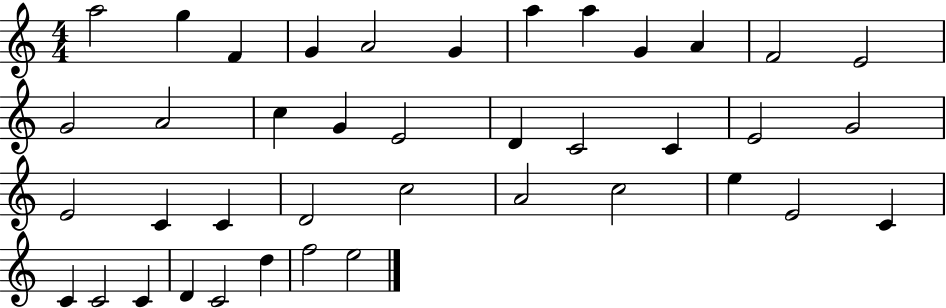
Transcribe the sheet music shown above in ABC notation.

X:1
T:
M:4/4
L:1/8
K:C
a4 g2 F2 | G2 A4 G2 | a2 a2 G2 A2 | F4 E4 |
G4 A4 | c2 G2 E4 | D2 C4 C2 | E4 G4 |
E4 C2 C2 | D4 c4 | A4 c4 | e2 E4 C2 |
C2 C4 C2 | D2 C4 d2 | f4 e4 |]